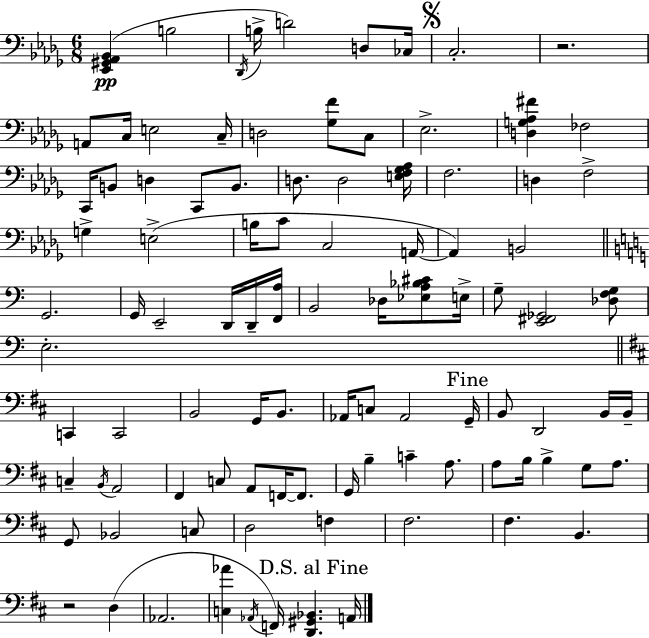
[Eb2,G#2,Ab2,Bb2]/q B3/h {Db2/s} B3/s D4/h D3/e Cb3/s C3/h. R/h. A2/e C3/s E3/h C3/s D3/h [Gb3,F4]/e C3/e Eb3/h. [D3,G3,Ab3,F#4]/q Fb3/h C2/s B2/e D3/q C2/e B2/e. D3/e. D3/h [E3,F3,Gb3,Ab3]/s F3/h. D3/q F3/h G3/q E3/h B3/s C4/e C3/h A2/s A2/q B2/h G2/h. G2/s E2/h D2/s D2/s [F2,A3]/s B2/h Db3/s [Eb3,A3,Bb3,C#4]/e E3/s G3/e [E2,F#2,Gb2]/h [Db3,F3,G3]/e E3/h. C2/q C2/h B2/h G2/s B2/e. Ab2/s C3/e Ab2/h G2/s B2/e D2/h B2/s B2/s C3/q {B2/s} A2/h F#2/q C3/e A2/e F2/s F2/e. G2/s B3/q C4/q A3/e. A3/e B3/s B3/q G3/e A3/e. G2/e Bb2/h C3/e D3/h F3/q F#3/h. F#3/q. B2/q. R/h D3/q Ab2/h. [C3,Ab4]/q {Ab2/s} F2/s [D2,G#2,Bb2]/q. A2/s